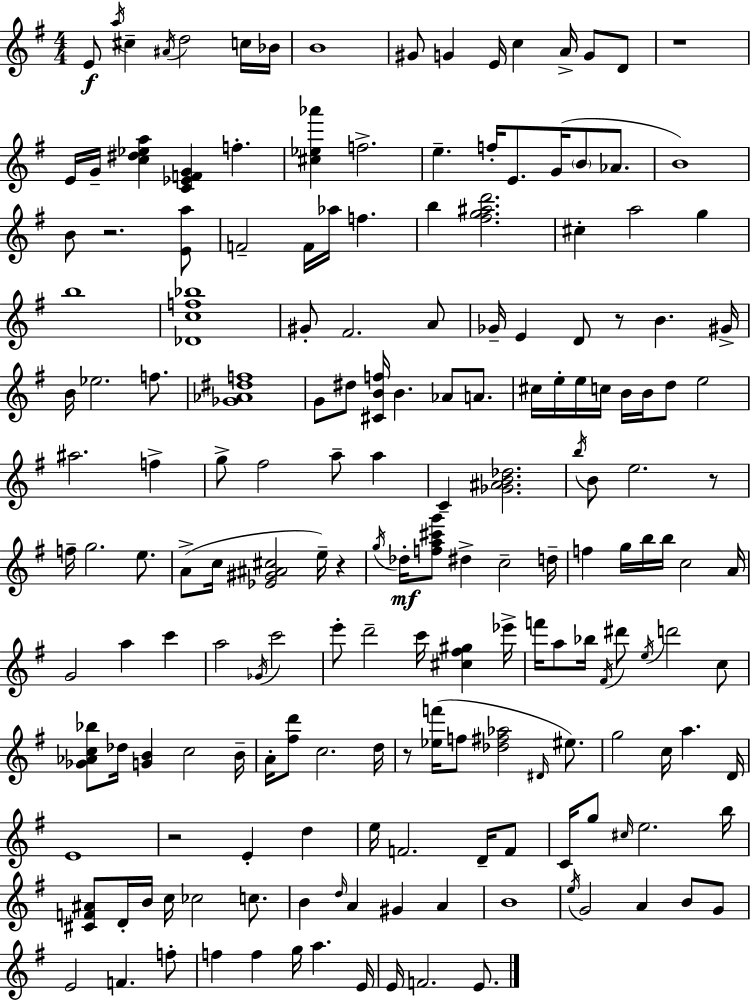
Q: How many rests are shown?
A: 7